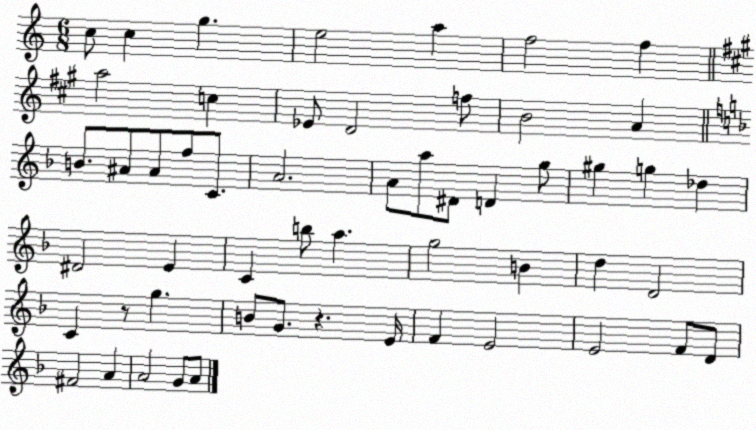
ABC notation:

X:1
T:
M:6/8
L:1/8
K:C
c c2 g3 | e4 a2 | f4 f2 ||
K:A
a4 =c2 | _E D4 =f | B4 A2 ||
K:Dm
=B3/2 ^A ^A f C3/2 | A6 | A a ^D =D2 g | ^g2 =g2 _d2 |
^D4 E2 | C2 =b a3 | g4 =B2 | d2 D4 |
C2 z g3 | =B G3/2 z3 E/2 | F2 E4 | E4 F D |
^F4 A2 | A4 G A |]